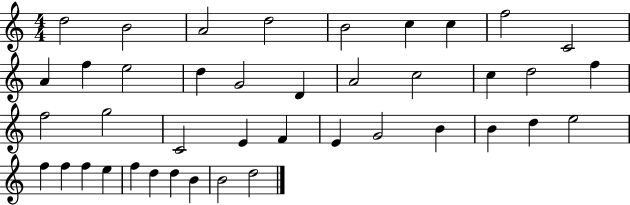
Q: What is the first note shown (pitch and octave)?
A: D5